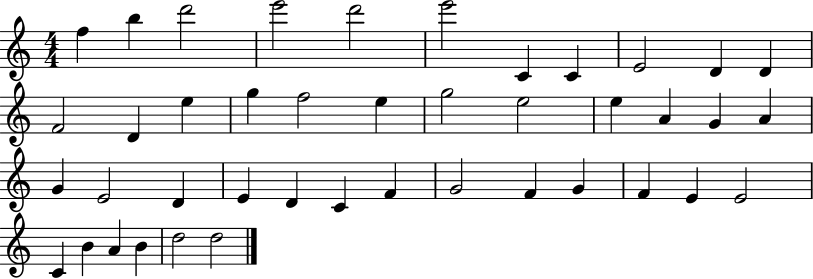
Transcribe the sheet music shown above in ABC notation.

X:1
T:
M:4/4
L:1/8
K:C
f2 b2 d'4 | e'4 d'4 | e'4 C2 C2 | E4 D2 D2 |
F4 D2 e2 | g2 f4 e2 | g4 e4 | e2 A2 G2 A2 |
G2 E4 D2 | E2 D2 C2 F2 | G4 F2 G2 | F2 E2 E4 |
C2 B2 A2 B2 | d4 d4 |]